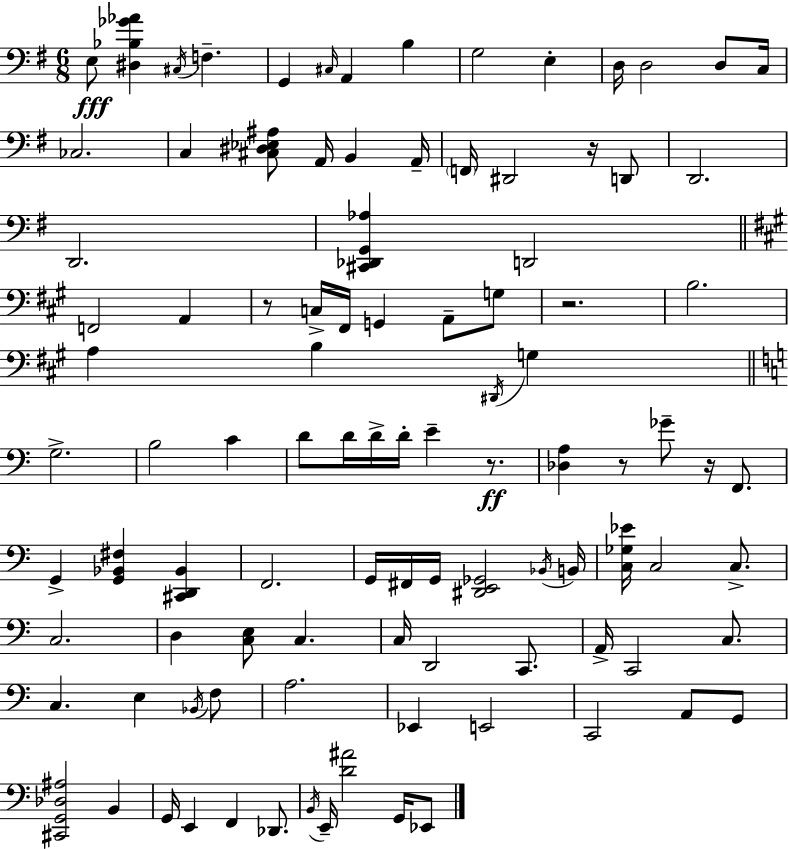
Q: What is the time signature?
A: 6/8